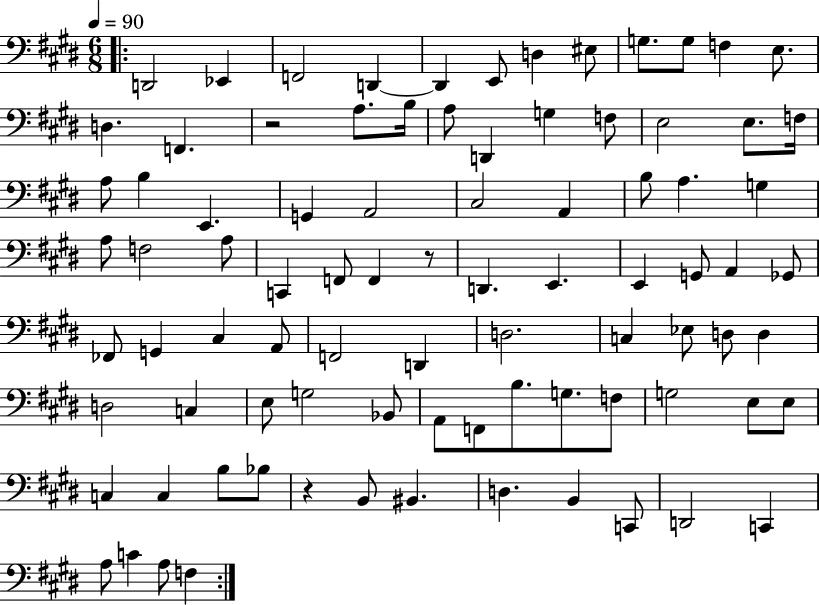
{
  \clef bass
  \numericTimeSignature
  \time 6/8
  \key e \major
  \tempo 4 = 90
  \repeat volta 2 { \bar ".|:" d,2 ees,4 | f,2 d,4~ | d,4 e,8 d4 eis8 | g8. g8 f4 e8. | \break d4. f,4. | r2 a8. b16 | a8 d,4 g4 f8 | e2 e8. f16 | \break a8 b4 e,4. | g,4 a,2 | cis2 a,4 | b8 a4. g4 | \break a8 f2 a8 | c,4 f,8 f,4 r8 | d,4. e,4. | e,4 g,8 a,4 ges,8 | \break fes,8 g,4 cis4 a,8 | f,2 d,4 | d2. | c4 ees8 d8 d4 | \break d2 c4 | e8 g2 bes,8 | a,8 f,8 b8. g8. f8 | g2 e8 e8 | \break c4 c4 b8 bes8 | r4 b,8 bis,4. | d4. b,4 c,8 | d,2 c,4 | \break a8 c'4 a8 f4 | }
}